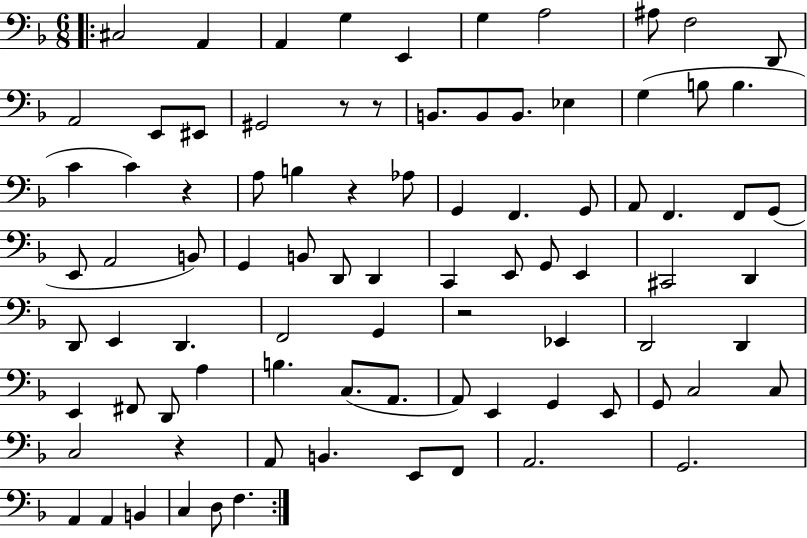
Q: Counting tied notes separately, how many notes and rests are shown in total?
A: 87